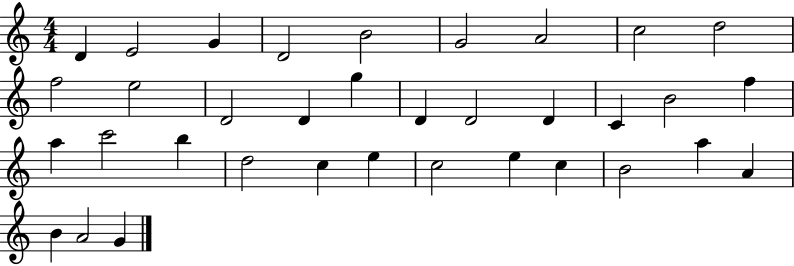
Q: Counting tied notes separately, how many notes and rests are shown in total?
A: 35